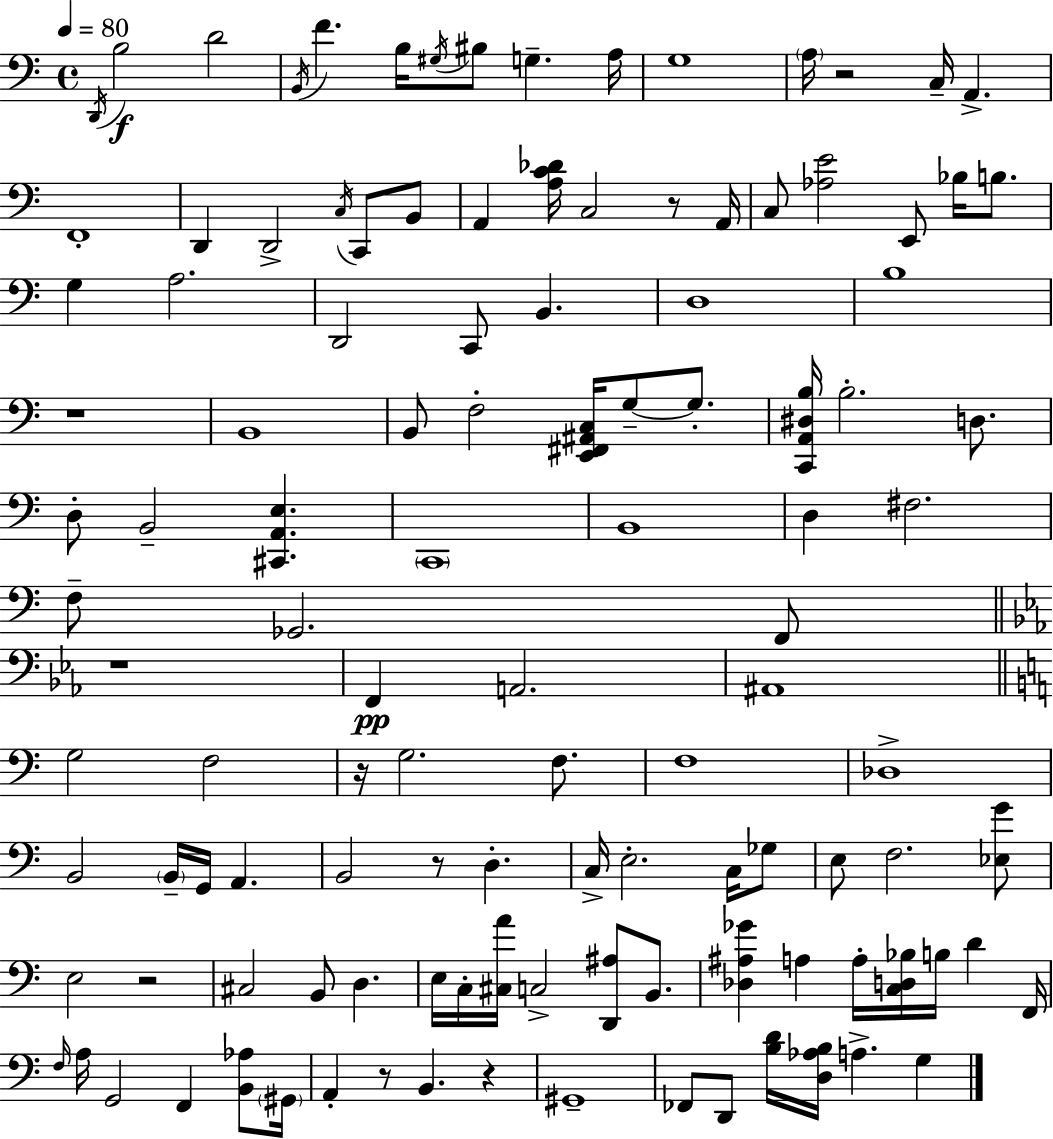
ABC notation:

X:1
T:
M:C
L:1/8
Q:1/4=80
K:Am clef=bass
{/D,,/2} !f!B,4 D4 | {/B,,/2} F3 B,/2 {/^G,/2} ^B, !tenuto!=G,3 A,/2 | G,8 | A,/2 z4 !tenuto!C,/2 !accent!A,,3 |
.F,,8 | D,,2 !accent!D,,4 {/C,/2} C,, B,, | A,,2 [A,C_D]/2 C,4 z A,,/2 | C, [_A,E]4 E,, _B,/2 =B,3/2 |
G,2 A,6 | D,,4 C,, B,,3 | D,8 | B,8 |
z8 | B,,8 | B,, .F,4 [E,,^F,,^A,,C,]/2 !tenuto!G,- .G,3/2 | [C,,A,,^D,B,]/2 .B,6 =D,3/2 |
.D, !tenuto!B,,4 [^C,,A,,E,]3 | C,,8 | B,,8 | D,2 ^F,6 |
!tenuto!F, _G,,6 F,, ||
K:Eb clef=bass
z8 | !pp!F,,2 =A,,6 | ^A,,8 ||
K:Am clef=bass
G,4 F,4 | z/2 G,6 F,3/2 | F,8 | !accent!_D,8 |
B,,4 !tenuto!B,,/2 G,,/2 A,,3 | B,,4 z .D,3 | !accent!C,/2 .E,6 C,/2 _G, | E, F,6 [_E,G] |
E,4 z4 | ^C,4 B,, D,3 | E,/2 .C,/2 [^C,A]/2 !accent!=C,4 [D,,^A,] B,,3/2 | [_D,^A,_G]2 =A,2 .=A,/2 [C,=D,_B,]/2 =B,/2 =D2 F,,/2 |
{F,/2} A,/2 G,,4 F,,2 [B,,_A,] ^G,,/2 | .A,,2 z B,,3 z2 | !tenuto!^G,,8 | _F,, D,, [B,D]/2 [D,_A,B,]/2 !accent!=A,3 G,2 |]